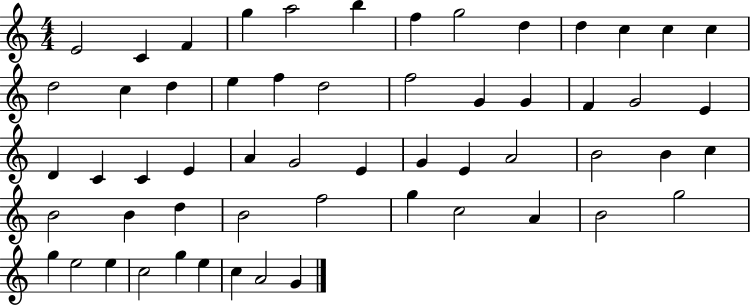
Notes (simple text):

E4/h C4/q F4/q G5/q A5/h B5/q F5/q G5/h D5/q D5/q C5/q C5/q C5/q D5/h C5/q D5/q E5/q F5/q D5/h F5/h G4/q G4/q F4/q G4/h E4/q D4/q C4/q C4/q E4/q A4/q G4/h E4/q G4/q E4/q A4/h B4/h B4/q C5/q B4/h B4/q D5/q B4/h F5/h G5/q C5/h A4/q B4/h G5/h G5/q E5/h E5/q C5/h G5/q E5/q C5/q A4/h G4/q